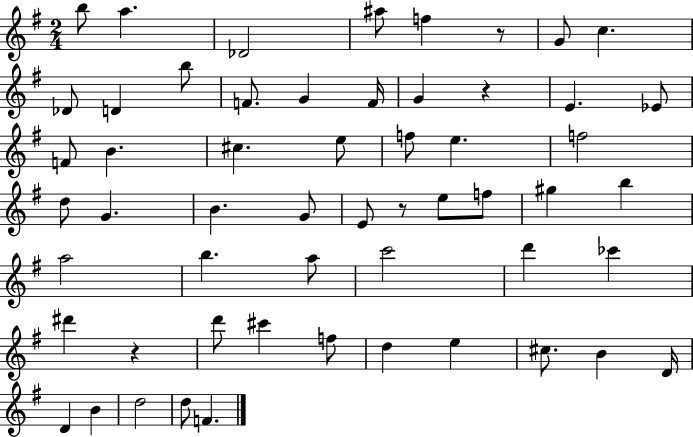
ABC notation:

X:1
T:
M:2/4
L:1/8
K:G
b a3 | _D4 | ^a =f2 z | G c3 |
_D =D2 b | =F3/2 G2 =F/2 | G2 z2 | E3 _E |
=F B3 | ^c3 e | =f e3 | =f4 |
d G3 | B3 G | E z e =f | ^g2 b2 |
a4 | b3 a | c'4 | d'2 _c'2 |
^d'2 z2 | d' ^c'2 =f | d2 e2 | ^c3/2 B2 D/2 |
D2 B2 | d4 | d =F3 |]